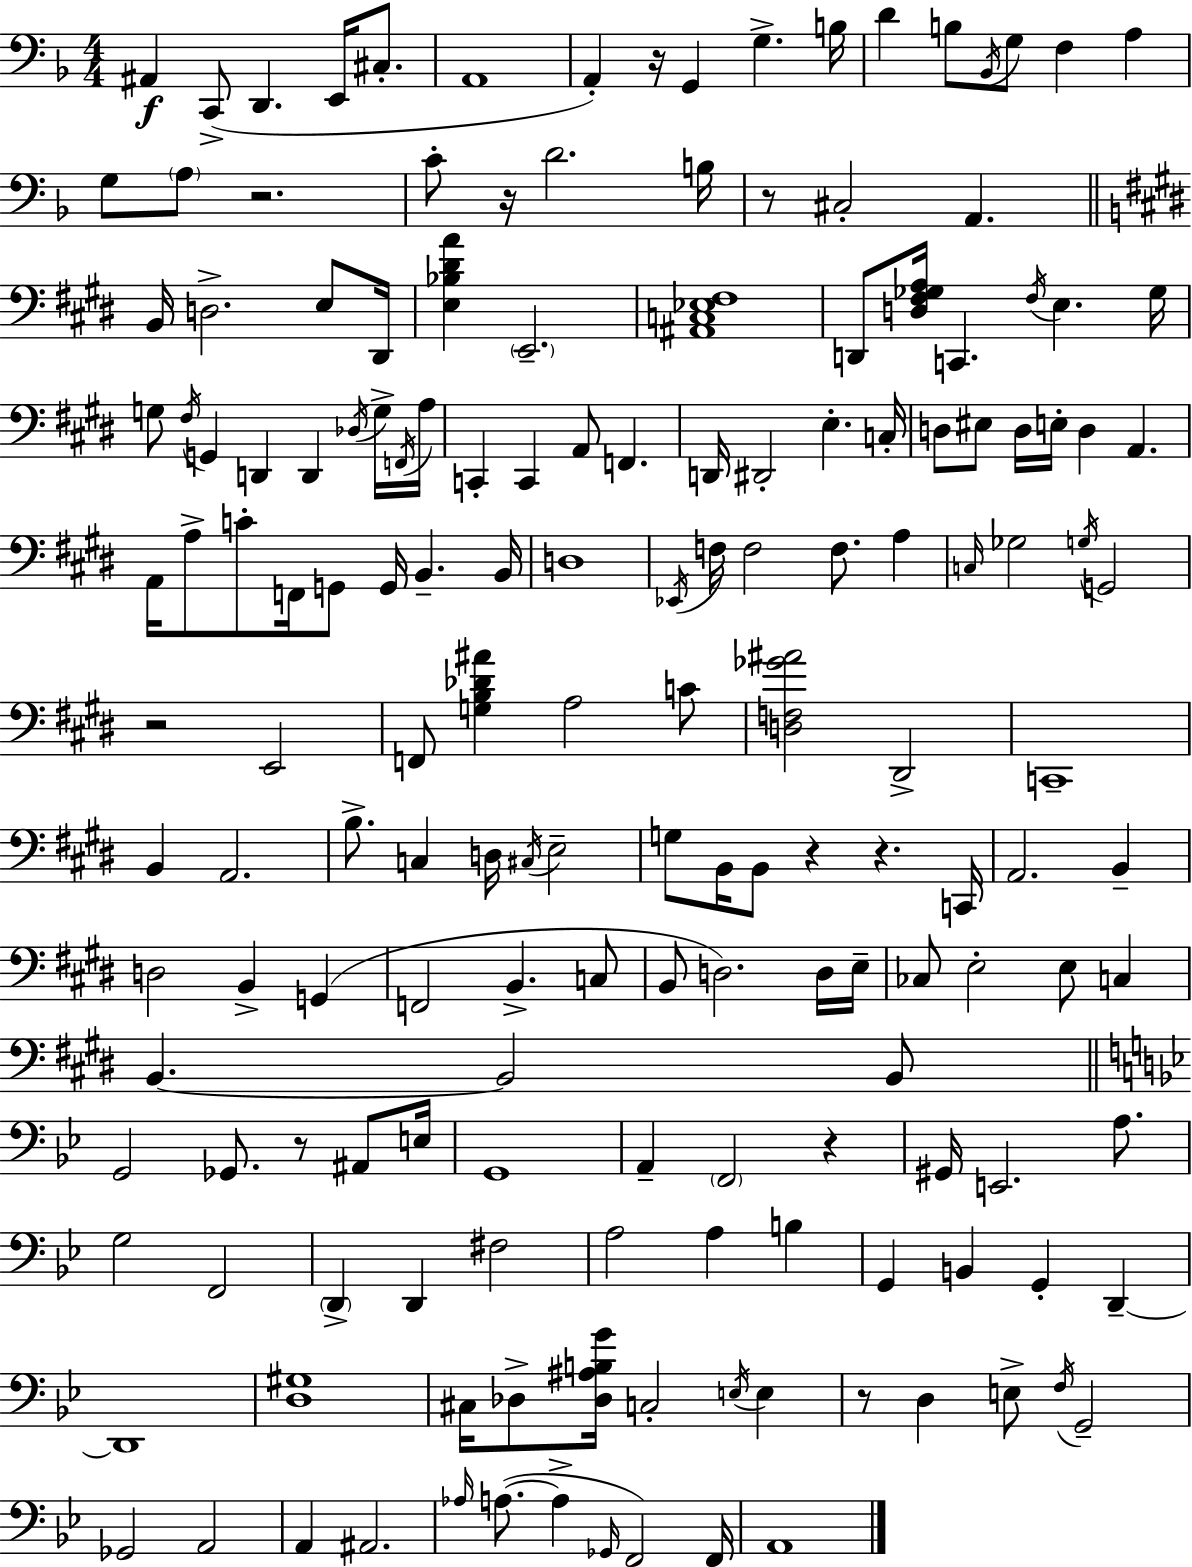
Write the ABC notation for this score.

X:1
T:
M:4/4
L:1/8
K:Dm clef=bass
!f!^A,,2 (!accent!C,, D,,3 E,,/2 .^C,3/2 | A,,8 | .A,,2) z/2 G,,2 !accent!G,3 =B,/2 | D2 =B, {/_B,,/2} G, F,2 A,2 |
G, A, z6 | .C z/2 D6 =B,/2 | z .^C,4 A,,3 ||
K:E clef=bass
B,,/2 !accent!=D,6 E, ^D,,/2 | [E,_B,DA]2 !tenuto!E,,6 | [^A,,=C,_E,F,]8 | =D,, [=D,F,_G,A,]/2 =C,,3 {/F,/2} E,3 _G,/2 |
=G, {/F,/2} =G,,2 =D,,2 =D,,2 {/_D,/2} !accent!=G,/2 {/=F,,/2} A,/2 | .=C,,2 =C,,2 A,, =F,,3 | =D,,/2 .^D,,4 .E,3 .=C,/2 | =D, ^E, =D,/2 .=E,/2 =D,2 A,,3 |
A,,/2 !accent!A, .=C =F,,/2 =G,, =G,,/2 !tenuto!B,,3 B,,/2 | =D,8 | {/_E,,/2} =F,/2 =F,4 =F,3/2 A,2 | {=C,/2} _G,4 {/=G,/2} =G,,4 |
z4 E,,4 | =F,, [=G,B,_D^A]2 =A,4 =C | [=D,=F,_G^A]4 !accent!^D,,4 | !tenuto!=C,,8 |
B,,2 A,,6 | !accent!B,3/2 =C,2 =D,/2 {/^C,/2} !tenuto!E,4 | =G, B,,/2 B,, z2 z3 =C,,/2 | A,,6 !tenuto!B,,2 |
=D,4 !accent!B,,2 (=G,,2 | =F,,4 !accent!B,,3 =C, | B,, =D,6) =D,/2 !tenuto!E,/2 | _C, .E,4 E, =C,2 |
B,,3- B,,4 B,, ||
K:Bb clef=bass
G,,4 _G,,3/2 z ^A,, =E,/2 | G,,8 | !tenuto!A,,2 F,,4 z2 | ^G,,/2 =E,,6 A,3/2 |
G,4 F,,4 | !accent!D,,2 D,,2 ^F,4 | A,4 A,2 =B,2 | G,,2 =B,,2 .G,,2 !tenuto!D,,2- |
D,,8 | [D,^G,]8 | ^C,/2 !accent!_D, [_D,^A,=B,G]/2 .=C,4 {/=E,/2} =E,2 | z D,2 !accent!=E, {/F,/2} !tenuto!G,,4 |
_G,,4 A,,4 | A,,2 ^A,,6 | {_A,/2} (=A,3/2- !accent!=A,2 {_G,,/2} F,,4) F,,/2 | A,,8 |]